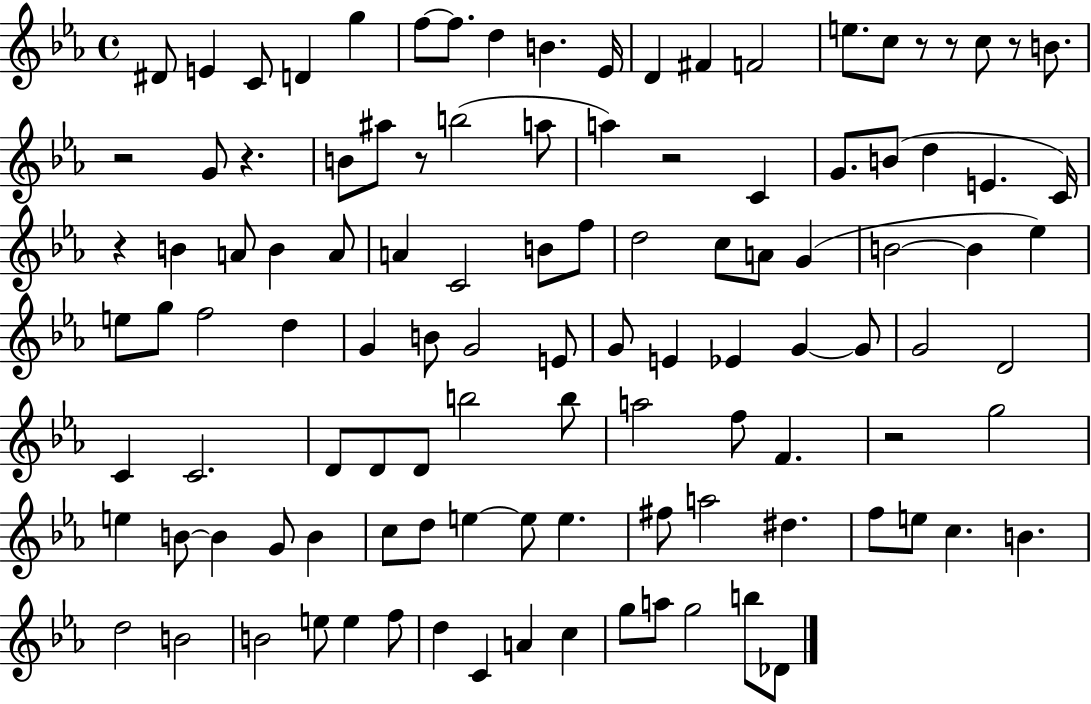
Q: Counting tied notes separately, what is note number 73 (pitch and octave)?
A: B4